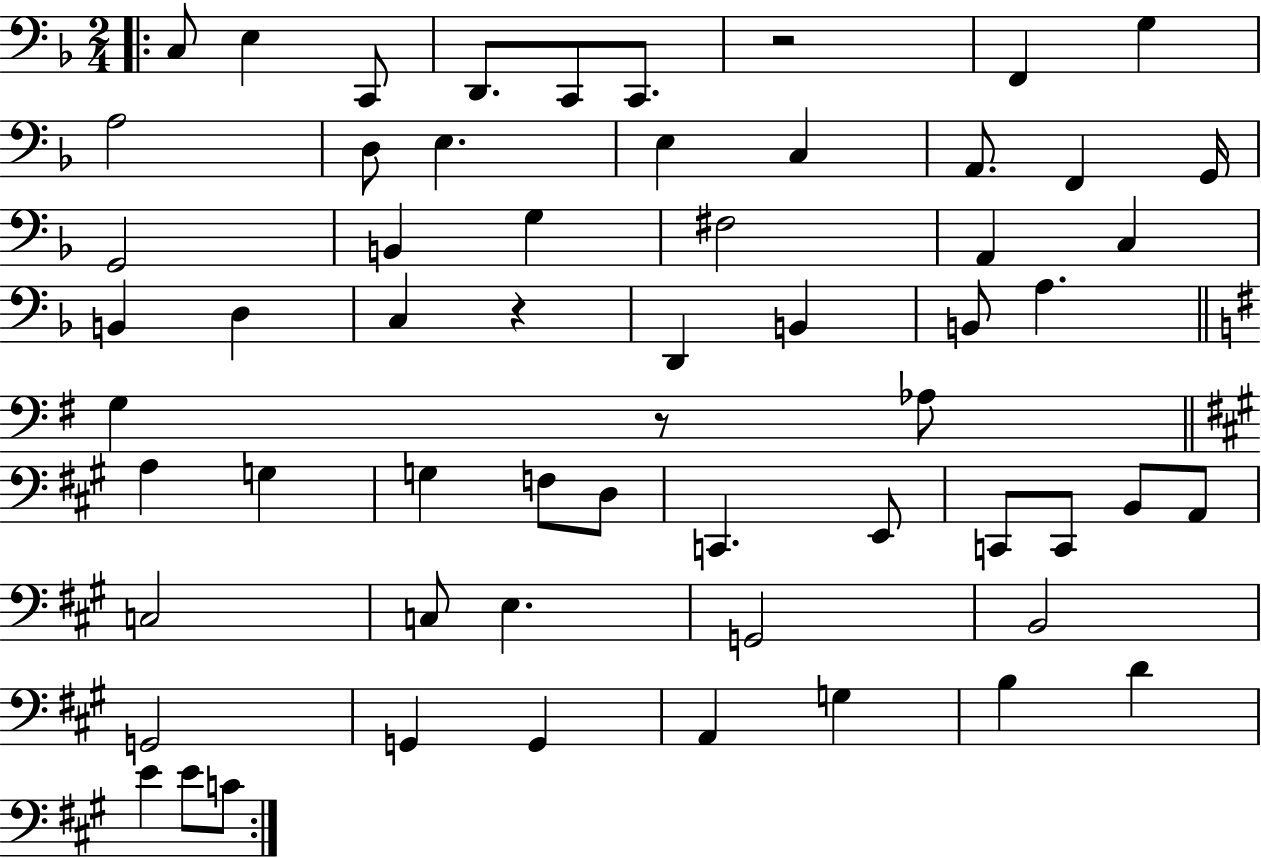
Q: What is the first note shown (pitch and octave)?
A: C3